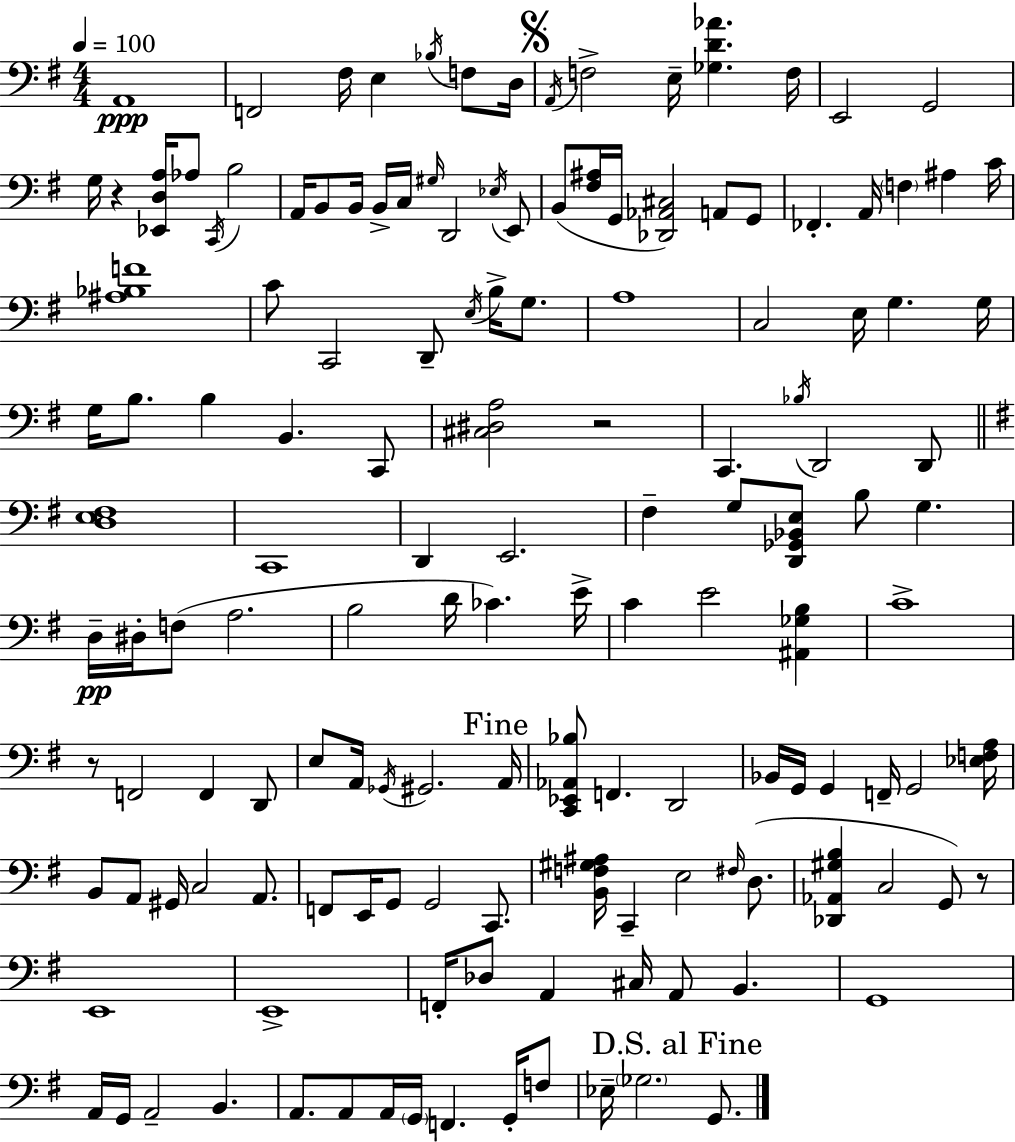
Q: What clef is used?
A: bass